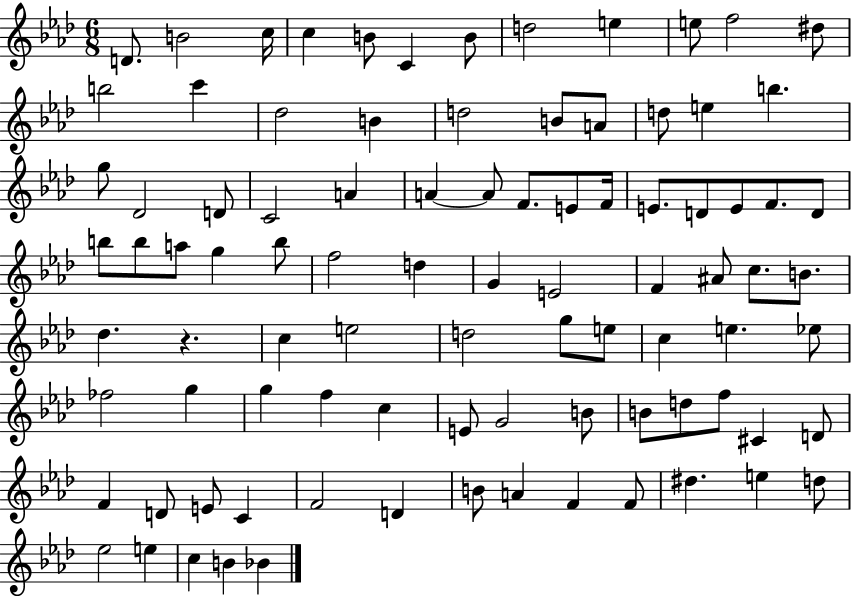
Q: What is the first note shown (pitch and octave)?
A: D4